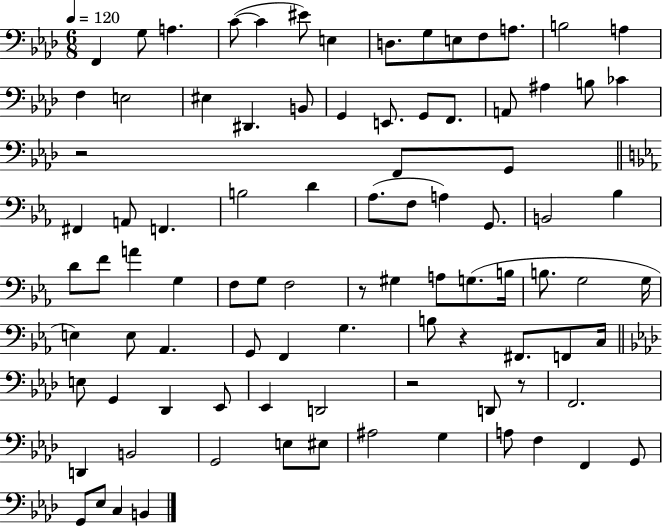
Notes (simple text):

F2/q G3/e A3/q. C4/e C4/q E#4/e E3/q D3/e. G3/e E3/e F3/e A3/e. B3/h A3/q F3/q E3/h E#3/q D#2/q. B2/e G2/q E2/e. G2/e F2/e. A2/e A#3/q B3/e Cb4/q R/h F2/e G2/e F#2/q A2/e F2/q. B3/h D4/q Ab3/e. F3/e A3/q G2/e. B2/h Bb3/q D4/e F4/e A4/q G3/q F3/e G3/e F3/h R/e G#3/q A3/e G3/e. B3/s B3/e. G3/h G3/s E3/q E3/e Ab2/q. G2/e F2/q G3/q. B3/e R/q F#2/e. F2/e C3/s E3/e G2/q Db2/q Eb2/e Eb2/q D2/h R/h D2/e R/e F2/h. D2/q B2/h G2/h E3/e E#3/e A#3/h G3/q A3/e F3/q F2/q G2/e G2/e Eb3/e C3/q B2/q